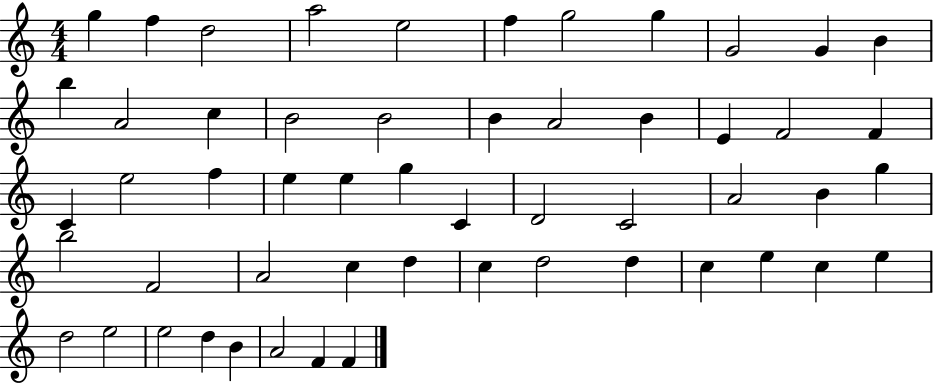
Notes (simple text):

G5/q F5/q D5/h A5/h E5/h F5/q G5/h G5/q G4/h G4/q B4/q B5/q A4/h C5/q B4/h B4/h B4/q A4/h B4/q E4/q F4/h F4/q C4/q E5/h F5/q E5/q E5/q G5/q C4/q D4/h C4/h A4/h B4/q G5/q B5/h F4/h A4/h C5/q D5/q C5/q D5/h D5/q C5/q E5/q C5/q E5/q D5/h E5/h E5/h D5/q B4/q A4/h F4/q F4/q